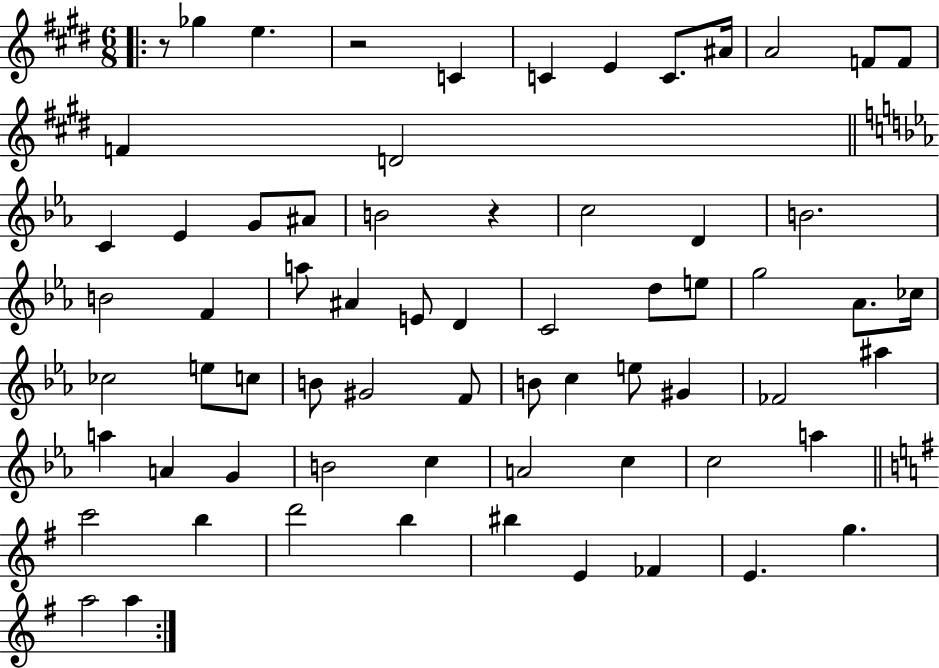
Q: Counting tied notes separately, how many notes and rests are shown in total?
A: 67